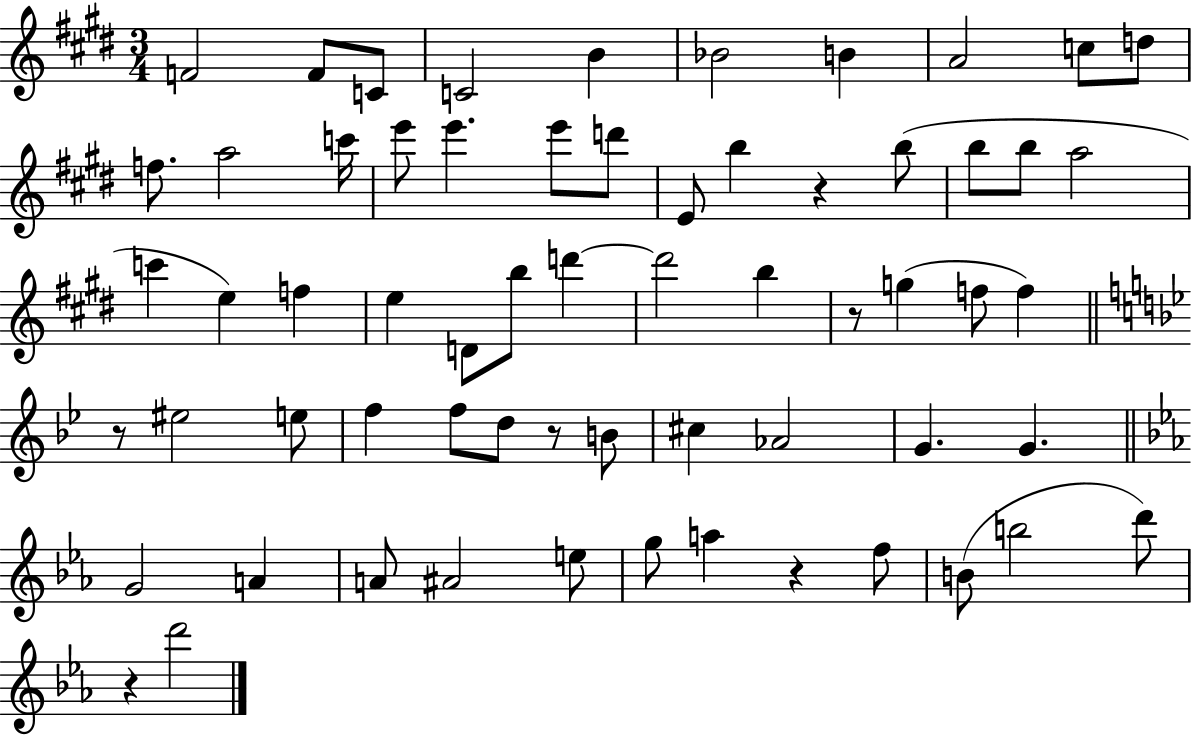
{
  \clef treble
  \numericTimeSignature
  \time 3/4
  \key e \major
  f'2 f'8 c'8 | c'2 b'4 | bes'2 b'4 | a'2 c''8 d''8 | \break f''8. a''2 c'''16 | e'''8 e'''4. e'''8 d'''8 | e'8 b''4 r4 b''8( | b''8 b''8 a''2 | \break c'''4 e''4) f''4 | e''4 d'8 b''8 d'''4~ | d'''2 b''4 | r8 g''4( f''8 f''4) | \break \bar "||" \break \key bes \major r8 eis''2 e''8 | f''4 f''8 d''8 r8 b'8 | cis''4 aes'2 | g'4. g'4. | \break \bar "||" \break \key ees \major g'2 a'4 | a'8 ais'2 e''8 | g''8 a''4 r4 f''8 | b'8( b''2 d'''8) | \break r4 d'''2 | \bar "|."
}